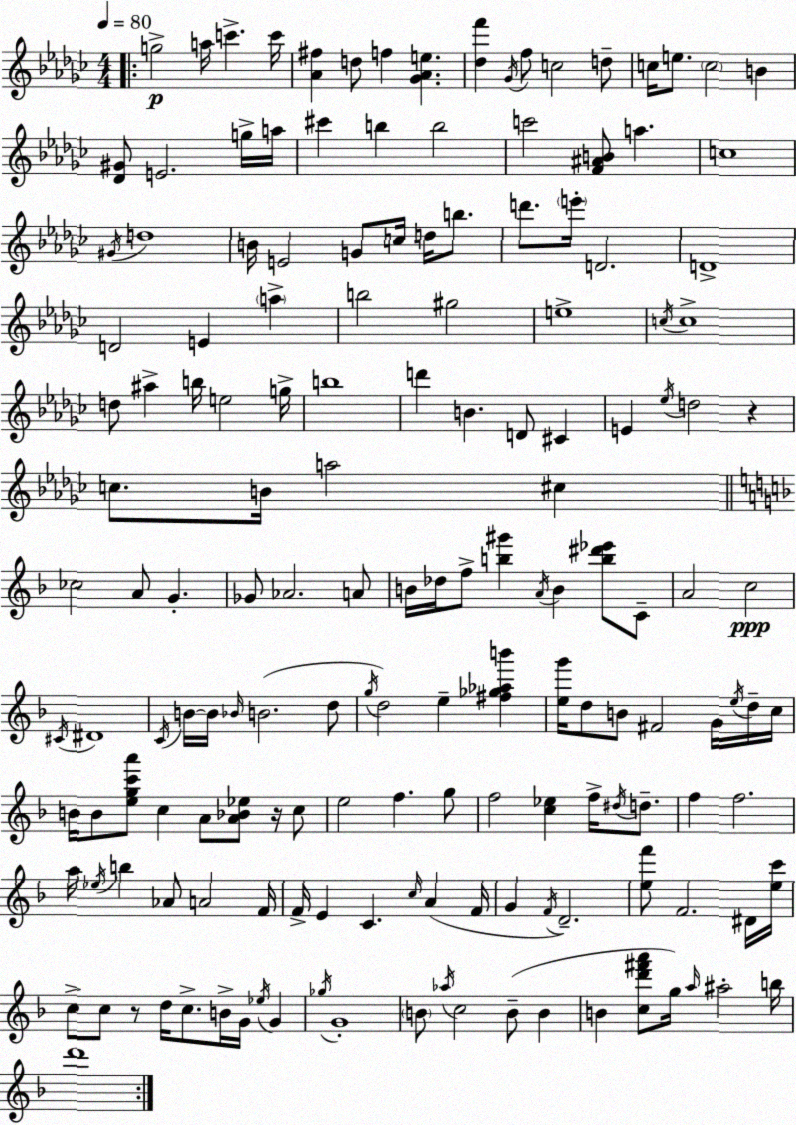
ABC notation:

X:1
T:
M:4/4
L:1/8
Q:1/4=80
K:Ebm
|: !p!!accent!=g4 =a/2 !accent!=c'3 =c'/2 | [A^f]2 =d =f2 [GA=e]3 | [df']2 {/G/2} f =c4 !tenuto!=d | =c/2 =e3/2 =c4 =B2 |
[D^G] =E6 !accent!=g/2 =a/2 | ^c'2 =b2 =b4 | =c'4 [F^A=B] =a3 | =c8 |
{/^G/2} =d8 | =B/2 =E4 =G =c/2 =d/2 =b3/2 | =d'3/2 .=e'/2 =D6 | !accent!=D8 |
=D4 =E2 !accent!=a2 | =b4 ^g4 | !accent!=e8 | {/=c/2} !accent!=c8 |
=d !accent!^a2 =b/2 =e4 !accent!=g/2 | =b8 | =d'2 =B3 =D ^C2 | =E2 {/_e/2} =d4 z2 |
=c3/2 =B/2 =a4 ^c2 ||
K:Dm
_c4 A .G3 | _G _A6 =A | =B/2 _d/2 !accent!f [=b^g']2 {/A/2} =B2 [=b^d'_e'] !tenuto!C | A4 !ppp!c4 |
{/^C/2} ^D8 | {/C/2} =B/2- =B/2 {_B/2} (=B6 d | {/g/2} d4) !tenuto!e2 [^f_g_a=b']2 | [eg']/2 d =B ^F4 G/2 {/e/2} !tenuto!d/2 c/2 |
=B/2 =B [egc'a'] c2 A [A_B_e] z/2 c | e4 f3 g | f4 [c_e]2 !accent!f/2 {/^d/2} !tenuto!=d3/2 | f2 f6 |
a/2 {/_e/2} =b2 _A =A4 F/2 | !accent!F/2 E2 C3 {c/2} (A2 F/2 | G2 {/F/2} !tenuto!D6) | [ef'] F6 ^D/2 [ec']/2 |
!accent!c c z d/2 !accent!c3/2 !accent!=B/2 G/2 {/_e/2} G2 | {/_g/2} .=G8 | =B {/_a/2} c4 (!tenuto!=B =B2 | =B2 [cd'^f'a'] g/2) {a/2} .^a4 =b/2 |
d'8 :|